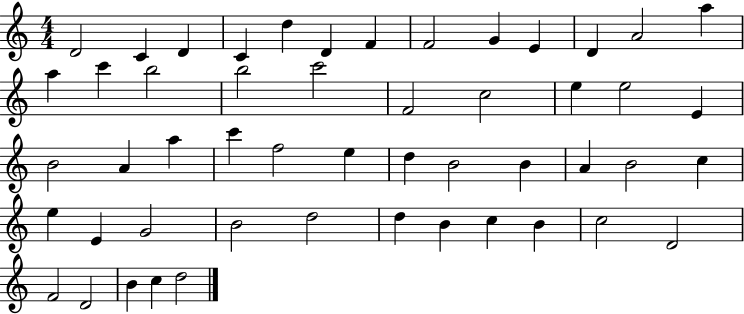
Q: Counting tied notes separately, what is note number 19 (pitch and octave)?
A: F4